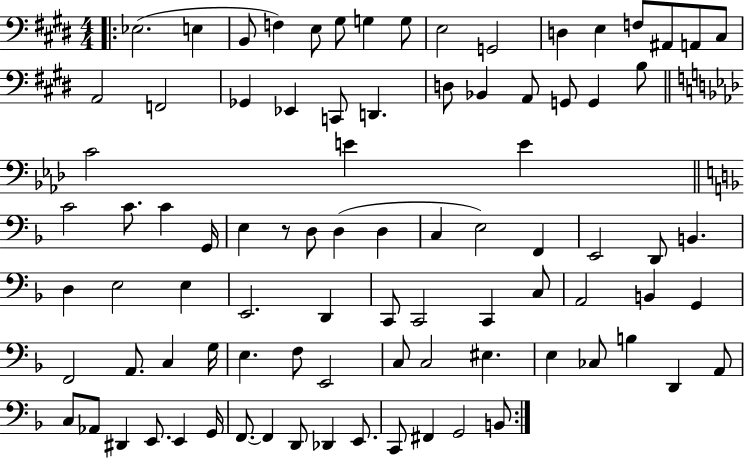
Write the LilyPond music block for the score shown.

{
  \clef bass
  \numericTimeSignature
  \time 4/4
  \key e \major
  \repeat volta 2 { \bar ".|:" ees2.( e4 | b,8 f4) e8 gis8 g4 g8 | e2 g,2 | d4 e4 f8 ais,8 a,8 cis8 | \break a,2 f,2 | ges,4 ees,4 c,8 d,4. | d8 bes,4 a,8 g,8 g,4 b8 | \bar "||" \break \key aes \major c'2 e'4 e'4 | \bar "||" \break \key d \minor c'2 c'8. c'4 g,16 | e4 r8 d8 d4( d4 | c4 e2) f,4 | e,2 d,8 b,4. | \break d4 e2 e4 | e,2. d,4 | c,8 c,2 c,4 c8 | a,2 b,4 g,4 | \break f,2 a,8. c4 g16 | e4. f8 e,2 | c8 c2 eis4. | e4 ces8 b4 d,4 a,8 | \break c8 aes,8 dis,4 e,8. e,4 g,16 | f,8.~ f,4 d,8 des,4 e,8. | c,8 fis,4 g,2 b,8 | }
}